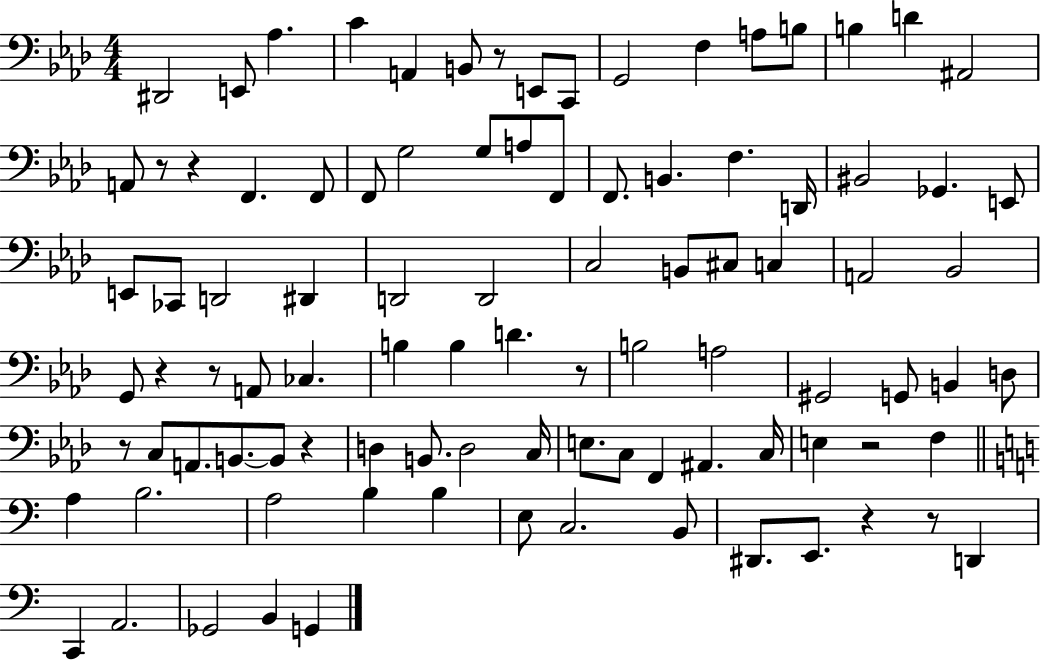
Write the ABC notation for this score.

X:1
T:
M:4/4
L:1/8
K:Ab clef=bass
^D,,4 =E,, A,3 | C2 =A,,2 =B,, z =E,, C,, | G,,4 F,2 =A, =B, | =B,2 =D2 ^A,,4 |
=A,, z z2 F,,3 F,, | F,, G,4 G, =A, F,, | F,,3/2 =B,,3 F,3 =D,,/2 | ^B,,4 _G,,3 =E,, |
=E,, _C,, =D,,4 ^D,,2 | =D,,4 =D,,4 | C,4 =B,, ^C, =C,2 | =A,,4 B,,4 |
G,, z2 z =A,, _C,3 | =B,2 =B,2 =D3 z | =B,4 =A,4 | ^G,,4 =G,, =B,,2 =D, |
z C, =A,,3/2 =B,,3/2- =B,, z2 | =D,2 =B,,3/2 =D,4 C,/2 | =E,3/2 C, F,,2 ^A,,3 C,/2 | =E,2 z4 F,2 ||
K:C clef=bass
A,2 B,6 | A,4 B,2 B,2 | E, C,6 B,, | ^D,,3/2 E,,3/2 z2 z =D,,2 |
C,,2 A,,6 | _G,,4 B,,2 =G,,2 |]